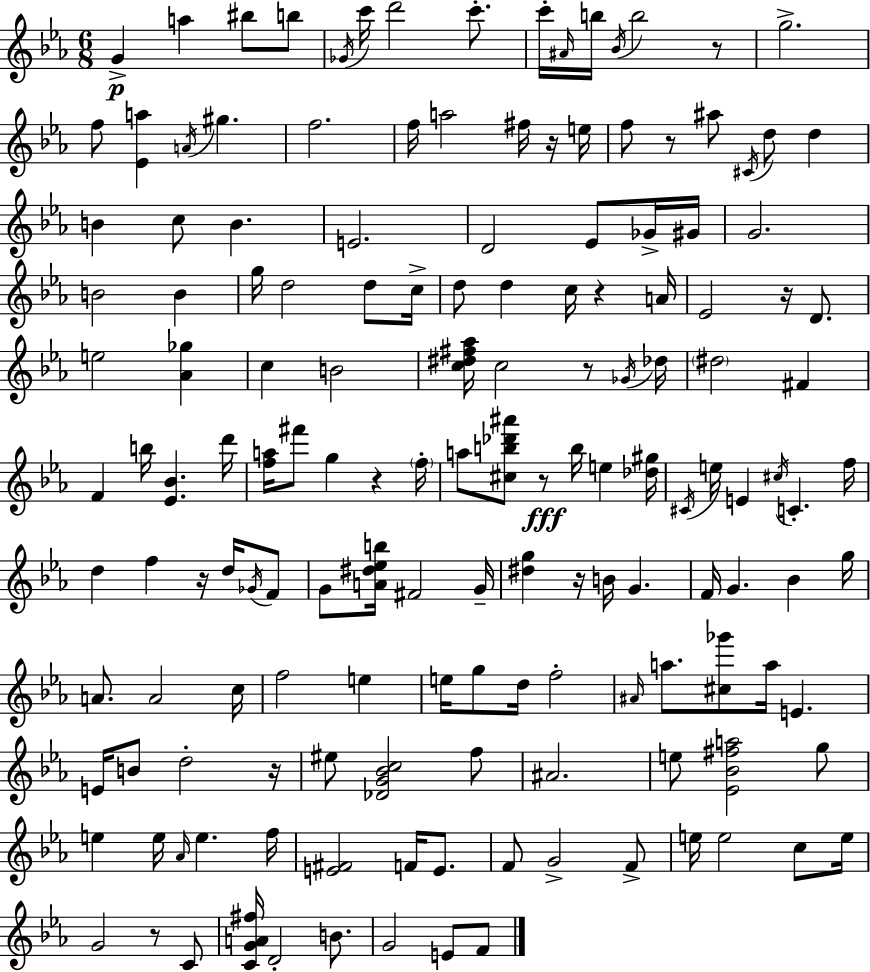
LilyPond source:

{
  \clef treble
  \numericTimeSignature
  \time 6/8
  \key ees \major
  g'4->\p a''4 bis''8 b''8 | \acciaccatura { ges'16 } c'''16 d'''2 c'''8.-. | c'''16-. \grace { ais'16 } b''16 \acciaccatura { bes'16 } b''2 r8 | g''2.-> | \break f''8 <ees' a''>4 \acciaccatura { a'16 } gis''4. | f''2. | f''16 a''2 fis''16 r16 e''16 | f''8 r8 ais''8 \acciaccatura { cis'16 } d''8 d''4 | \break b'4 c''8 b'4. | e'2. | d'2 ees'8 ges'16-> gis'16 | g'2. | \break b'2 b'4 | g''16 d''2 d''8 c''16-> | d''8 d''4 c''16 r4 a'16 | ees'2 r16 d'8. | \break e''2 <aes' ges''>4 | c''4 b'2 | <c'' dis'' fis'' aes''>16 c''2 r8 \acciaccatura { ges'16 } des''16 | \parenthesize dis''2 fis'4 | \break f'4 b''16 <ees' bes'>4. d'''16 | <f'' a''>16 fis'''8 g''4 r4 \parenthesize f''16-. | a''8 <cis'' b'' des''' ais'''>8 r8\fff b''16 e''4 <des'' gis''>16 | \acciaccatura { cis'16 } e''16 e'4 \acciaccatura { cis''16 } c'4.-. f''16 | \break d''4 f''4 r16 d''16 \acciaccatura { ges'16 } f'8 | g'8 <a' dis'' ees'' b''>16 fis'2 g'16-- | <dis'' g''>4 r16 b'16 g'4. | f'16 g'4. bes'4 g''16 | \break a'8. a'2 c''16 | f''2 e''4 | e''16 g''8 d''16 f''2-. | \grace { ais'16 } a''8. <cis'' ges'''>8 a''16 e'4. | \break e'16 b'8 d''2-. r16 | eis''8 <des' g' bes' c''>2 f''8 | ais'2. | e''8 <ees' bes' fis'' a''>2 g''8 | \break e''4 e''16 \grace { aes'16 } e''4. f''16 | <e' fis'>2 f'16 e'8. | f'8 g'2-> f'8-> | e''16 e''2 c''8 e''16 | \break g'2 r8 c'8 | <c' g' a' fis''>16 d'2-. b'8. | g'2 e'8 f'8 | \bar "|."
}